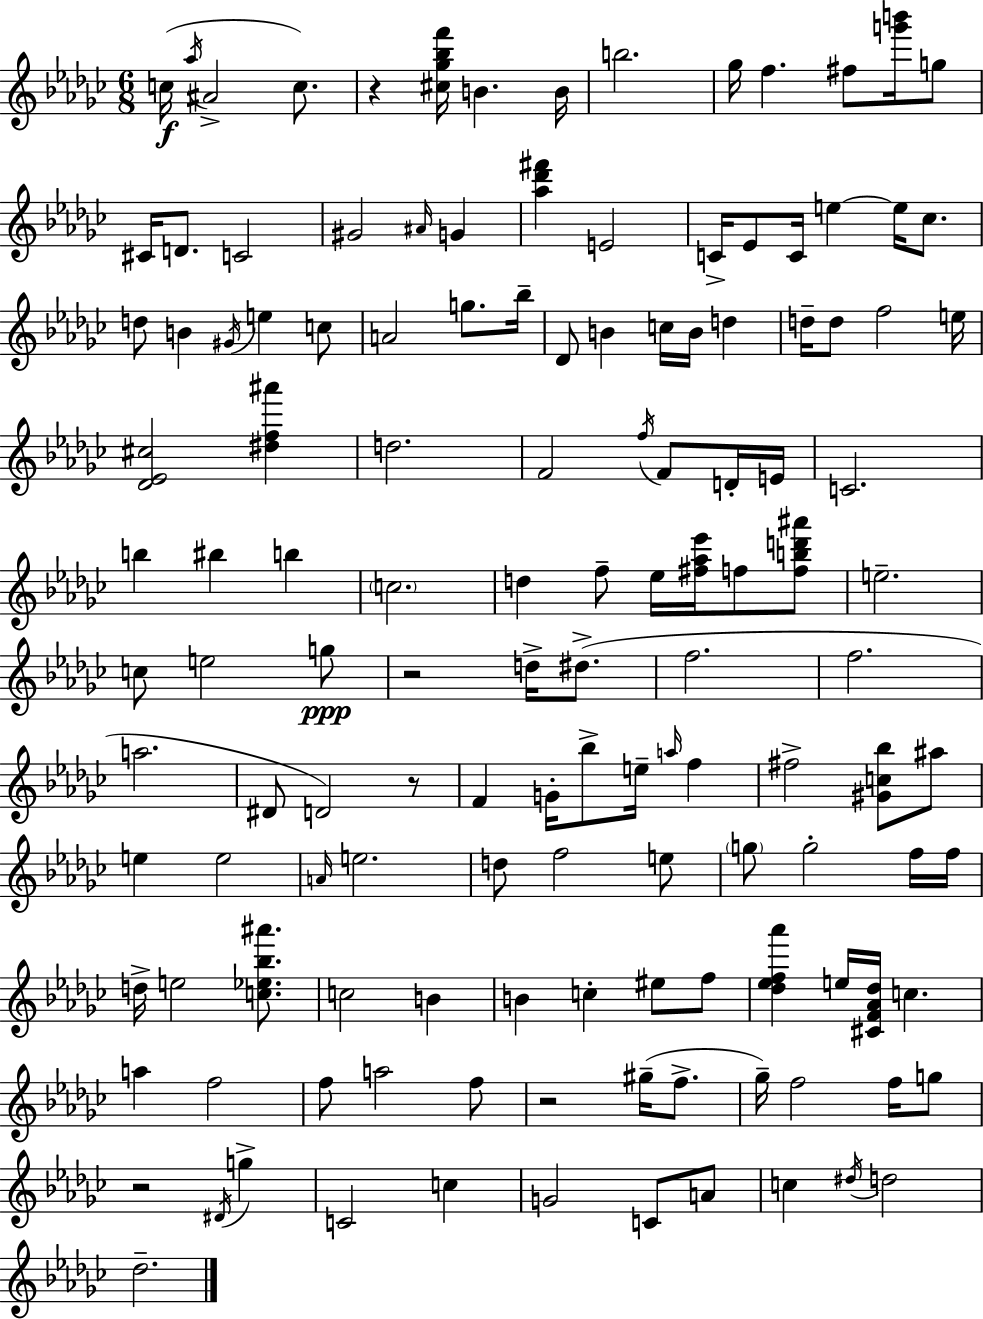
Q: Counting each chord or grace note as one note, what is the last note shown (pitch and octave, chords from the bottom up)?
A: Db5